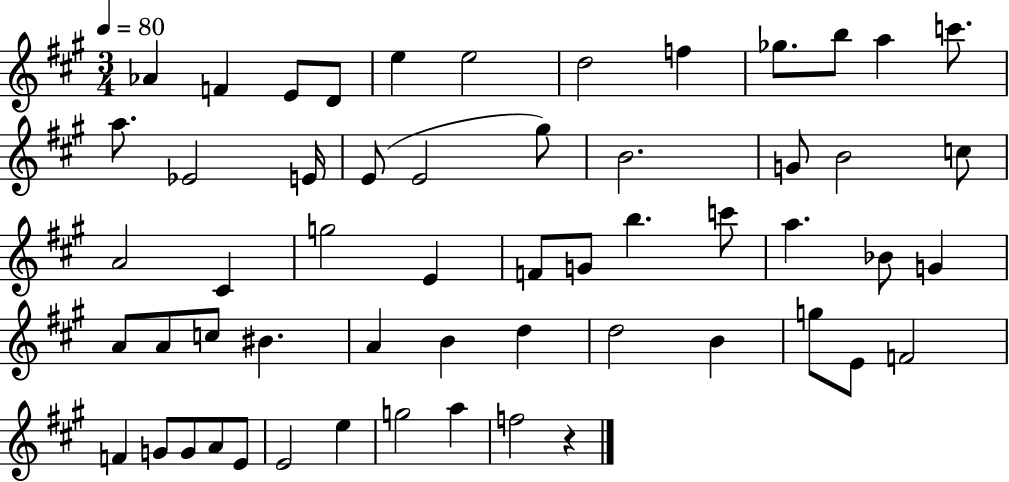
X:1
T:
M:3/4
L:1/8
Q:1/4=80
K:A
_A2 =F2 E D | e2 e4 | d4 =f2 | _g3/2 b a2 =c'3/2 |
a3/2 _E4 =E/2 | (E E4 g) | B6 | =G B4 =c |
A4 C2 | =g4 E2 | =F =G b3 =c' | a3 _B =G2 |
A A =c ^B3 | A2 B2 d2 | d4 B2 | =g E =F4 |
=F2 =G =G A E | E4 e2 | =g4 a2 | =f4 z2 |]